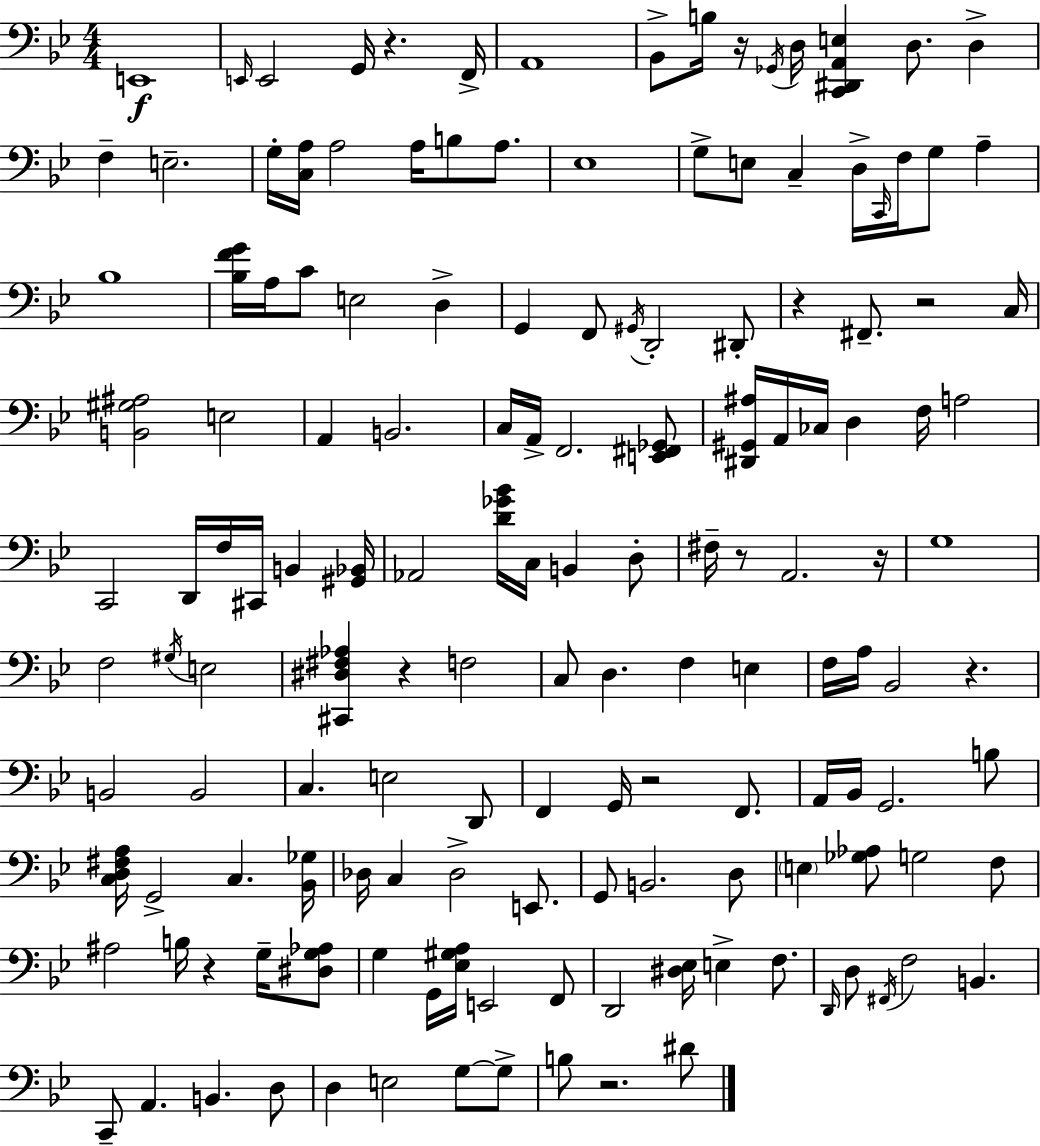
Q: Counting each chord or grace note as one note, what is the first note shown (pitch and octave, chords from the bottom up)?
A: E2